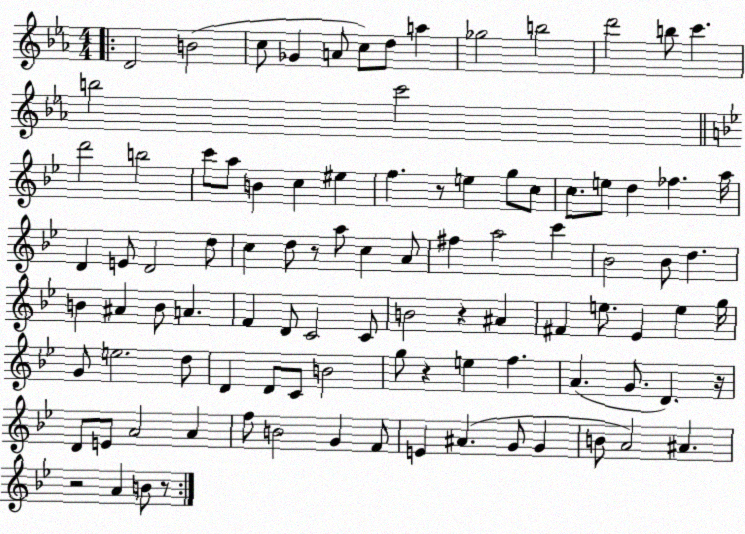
X:1
T:
M:4/4
L:1/8
K:Eb
|: D4 (=B4 | c _G2 =A c) d =a2 | _g4 =b4 | d'4 =b c'3 |
=b4 c'4 ||
K:Gm
d'4 =b4 | c' a =B2 c2 ^e2 | f3 z =e2 g c | c3/2 =e d2 _f3 a/2 |
D2 =E D4 d | c2 d z a c2 A | ^f2 a4 c'2 | B4 B d3 |
=B2 ^A2 =B =A3 | F2 D C4 C | =B4 z2 ^A2 | ^F2 =e3/2 _E2 =e2 g/2 |
G =e6 d | D2 D C =B4 | g z2 =e2 f3 | (A3 G3/2 D3) z/2 |
D =E A4 A2 | f =B4 G2 F | =E2 (^A3 G G2 | =B A4) ^A3 |
z4 A2 =B z :|